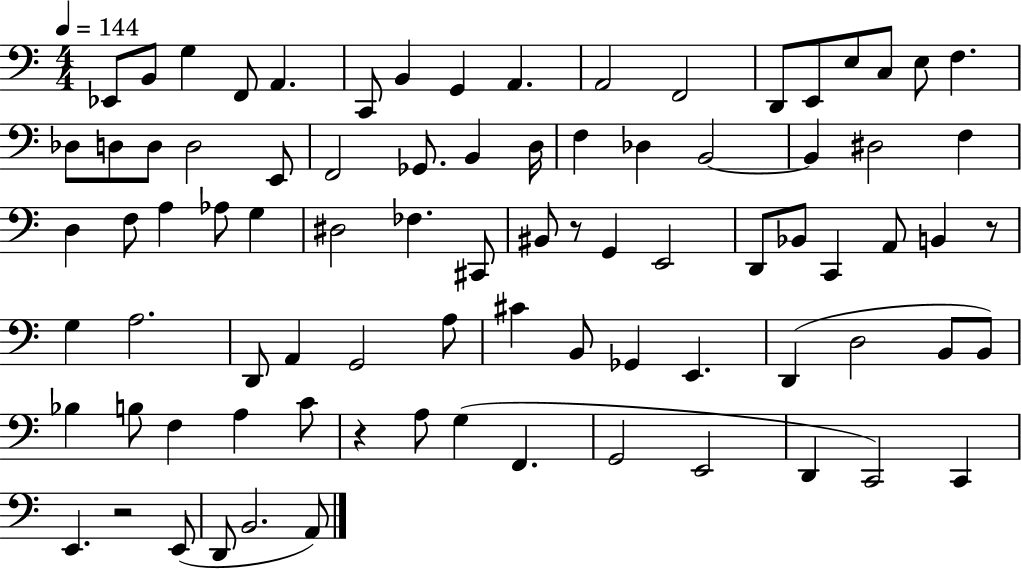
X:1
T:
M:4/4
L:1/8
Q:1/4=144
K:C clef=bass
_E,, B,, G,2 F,, A,,3 | C,, B,,2 G,,2 A,,3 | A,,4 F,,4 | D,, E,, E, C, E, F,3 |
_D, =D, =D, =D,4 E,, | F,,4 _G,,3/2 B,,2 D,/2 | F,2 _D,2 B,,4- | B,,2 ^D,4 F,2 |
D,2 F, A,2 _A, G,2 | ^D,4 _F,3 ^C,, | ^B,, z G,,2 E,,4 | D,, _B,, C,,2 A,, =B,,2 z |
G,2 A,6 | D,, A,,2 G,,4 A, | ^C2 B,, _G,,2 E,,3 | (D,,2 D,4 B,, B,,) |
_B,2 =B, F,2 A,2 C | z2 A, (G,2 F,,3 | G,,4 E,,4 | D,,2 C,,4) C,,2 |
E,,3 z4 (E,, | D,, B,,6 A,,) |]